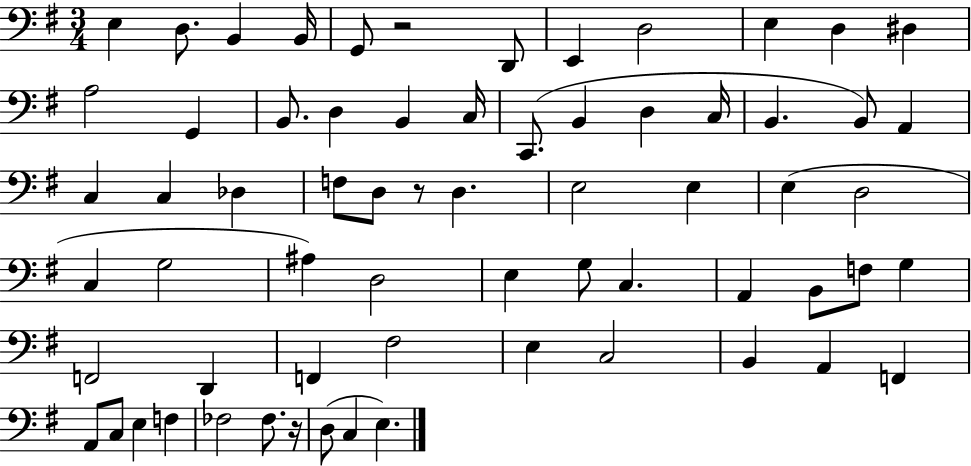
E3/q D3/e. B2/q B2/s G2/e R/h D2/e E2/q D3/h E3/q D3/q D#3/q A3/h G2/q B2/e. D3/q B2/q C3/s C2/e. B2/q D3/q C3/s B2/q. B2/e A2/q C3/q C3/q Db3/q F3/e D3/e R/e D3/q. E3/h E3/q E3/q D3/h C3/q G3/h A#3/q D3/h E3/q G3/e C3/q. A2/q B2/e F3/e G3/q F2/h D2/q F2/q F#3/h E3/q C3/h B2/q A2/q F2/q A2/e C3/e E3/q F3/q Fb3/h Fb3/e. R/s D3/e C3/q E3/q.